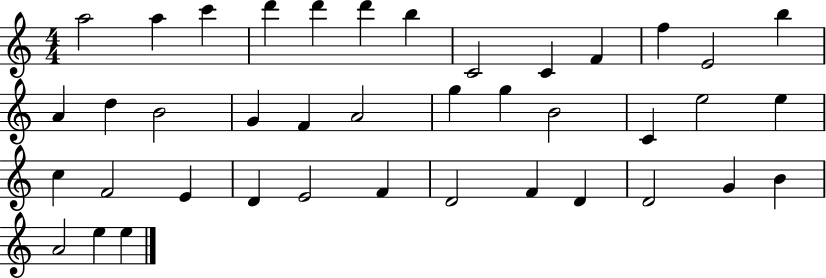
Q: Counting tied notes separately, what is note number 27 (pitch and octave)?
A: F4